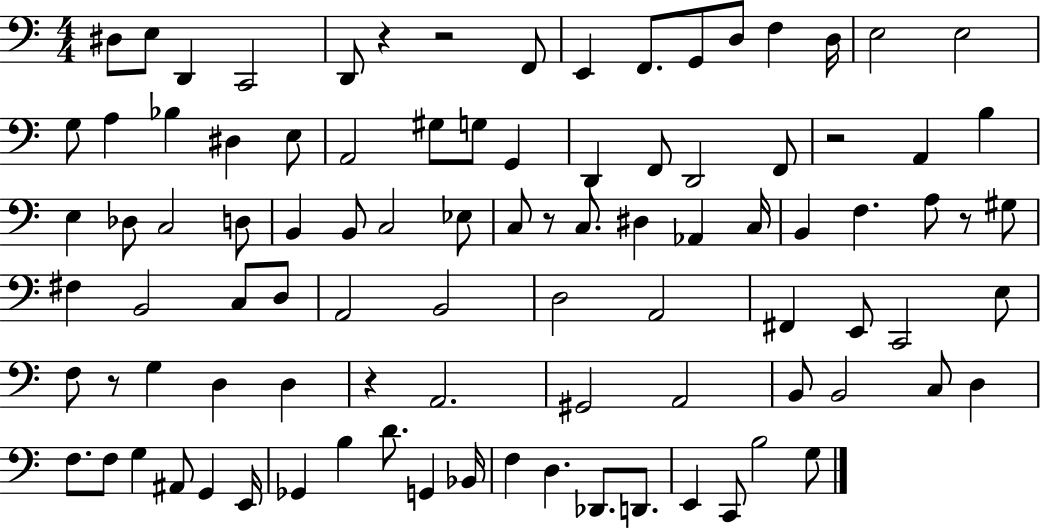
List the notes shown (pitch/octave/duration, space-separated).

D#3/e E3/e D2/q C2/h D2/e R/q R/h F2/e E2/q F2/e. G2/e D3/e F3/q D3/s E3/h E3/h G3/e A3/q Bb3/q D#3/q E3/e A2/h G#3/e G3/e G2/q D2/q F2/e D2/h F2/e R/h A2/q B3/q E3/q Db3/e C3/h D3/e B2/q B2/e C3/h Eb3/e C3/e R/e C3/e. D#3/q Ab2/q C3/s B2/q F3/q. A3/e R/e G#3/e F#3/q B2/h C3/e D3/e A2/h B2/h D3/h A2/h F#2/q E2/e C2/h E3/e F3/e R/e G3/q D3/q D3/q R/q A2/h. G#2/h A2/h B2/e B2/h C3/e D3/q F3/e. F3/e G3/q A#2/e G2/q E2/s Gb2/q B3/q D4/e. G2/q Bb2/s F3/q D3/q. Db2/e. D2/e. E2/q C2/e B3/h G3/e